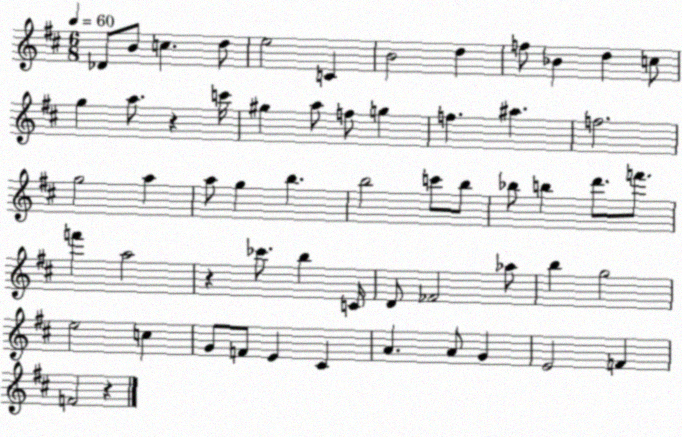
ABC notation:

X:1
T:
M:6/8
L:1/8
Q:1/4=60
K:D
_D B =c3 =d | e4 =C2 | B4 d2 | =f _B2 d2 =c |
g2 a3/2 z2 =c'/2 | ^g2 a =f =g2 | =f3 ^a3 | =f6 |
g4 a2 | a g2 b3 | b4 =c' b | _b =b2 d'3/2 =f'3/2 |
=f'2 a4 | z2 _c'3/2 b2 =C/2 | D _F4 _a | b2 g4 |
e4 =c2 | G =F E2 C2 | A3 A G2 | E4 =F2 |
=F4 z2 |]